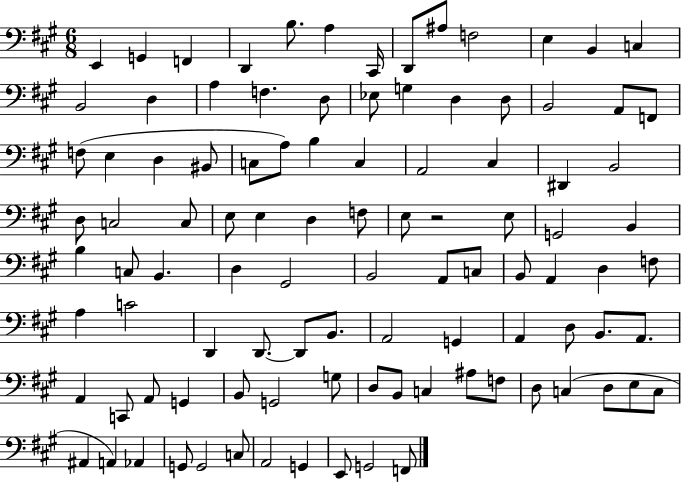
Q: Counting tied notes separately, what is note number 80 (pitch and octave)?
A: D3